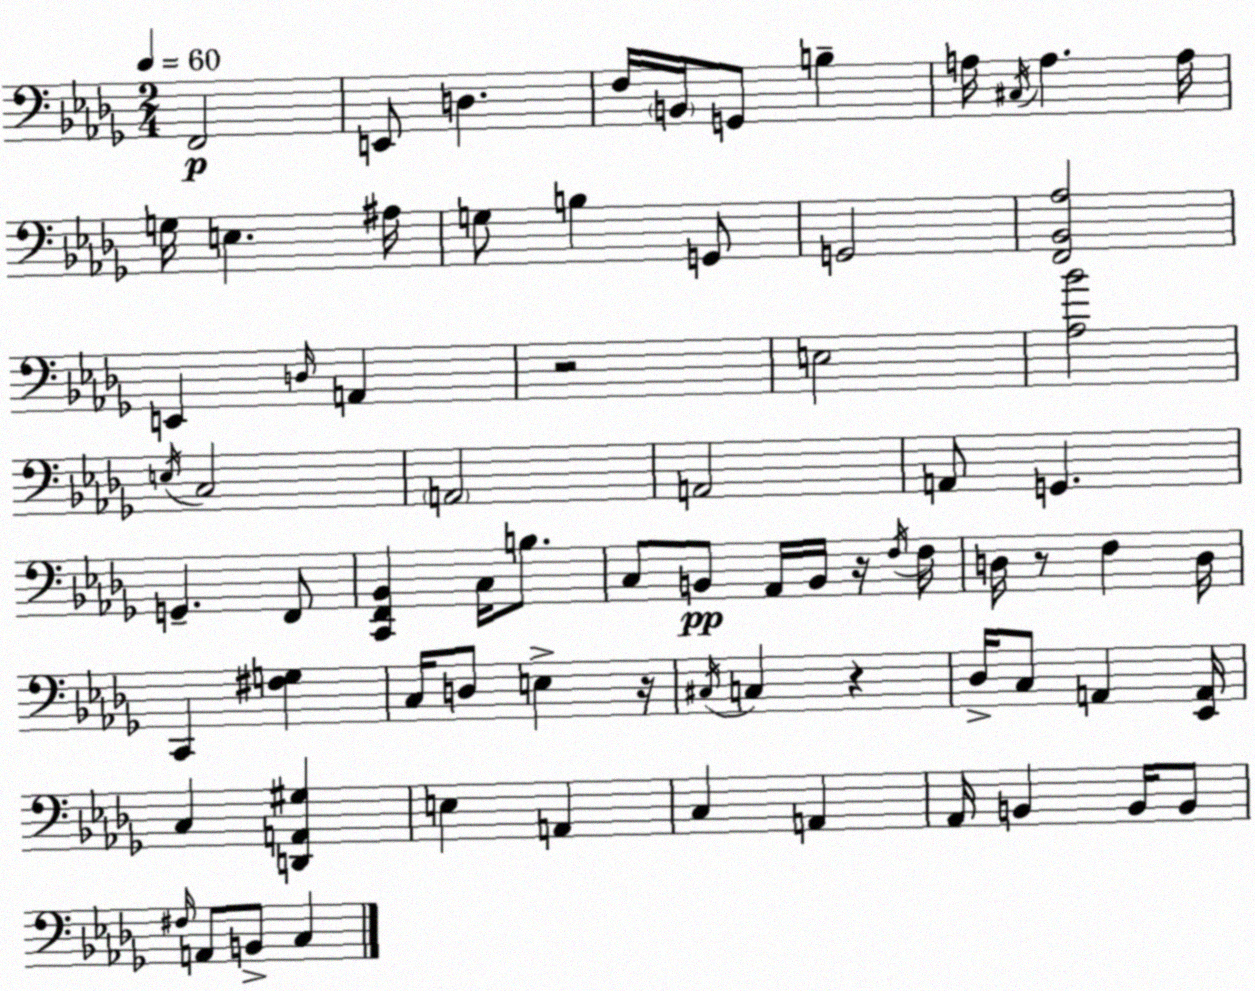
X:1
T:
M:2/4
L:1/8
Q:1/4=60
K:Bbm clef=bass
!p!F,,4 | =E,, =D,3 | F,/2 =B,,/2 =G,, !tenuto!=B,2 | =A,/2 {/^C,/2} =A,3 =A,/2 |
=G,/2 =E,3 ^A,/2 | =G, =B,2 =G,, | =G,,4 | [F,,B,,A,]4 |
=E,,2 {=D,/2} =A,,2 | z4 | =E,4 | [A,B]4 |
{/=E,/2} C,4 | =A,,4 | =A,,4 | =A,, =G,,3 |
!tenuto!=G,,3 F,, | [C,,F,,B,,]2 C,/2 =B,3/2 | C, !pp!=B,, A,,/2 =B,,/2 z/2 {/F,/2} F,/2 | =D,/2 z F,2 =D,/2 |
C,,2 [^F,=G,]2 | C,/2 =D, !accent!=E,2 z/2 | {/^C,/2} =C,2 z2 | !accent!D,/2 C, =A,,2 [E,,=A,,]/2 |
C,2 [=D,,=A,,^G,]2 | =E,2 =A,,2 | C,2 =A,,2 | A,,/2 =B,,2 =B,,/2 =B,, |
{^F,/2} =A,, !accent!=B,, C,2 |]